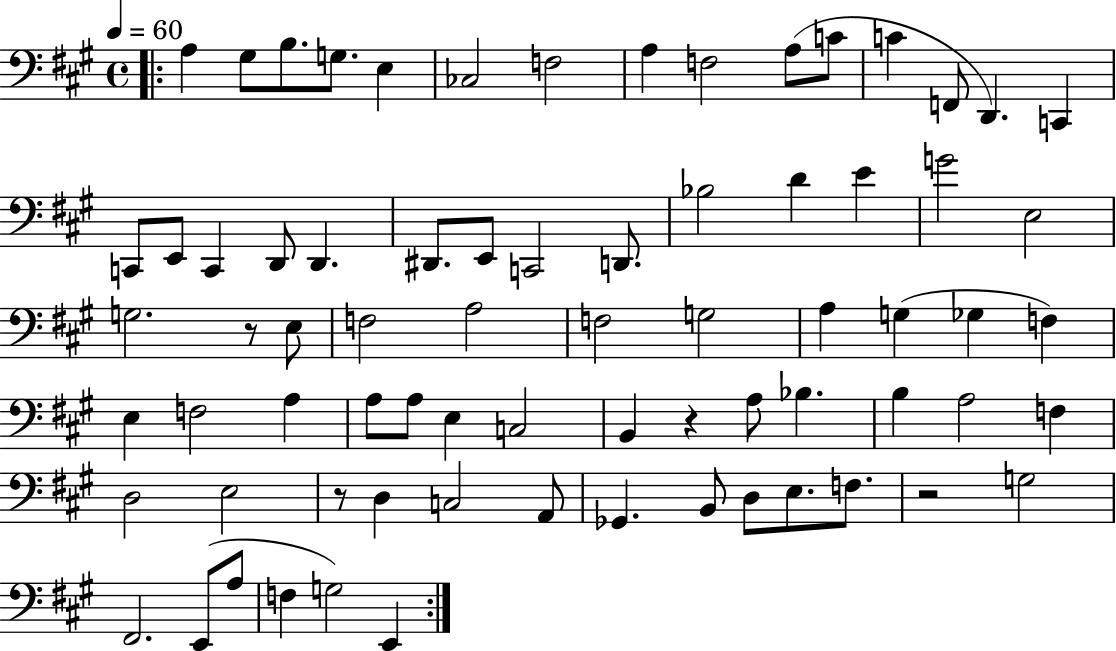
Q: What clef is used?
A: bass